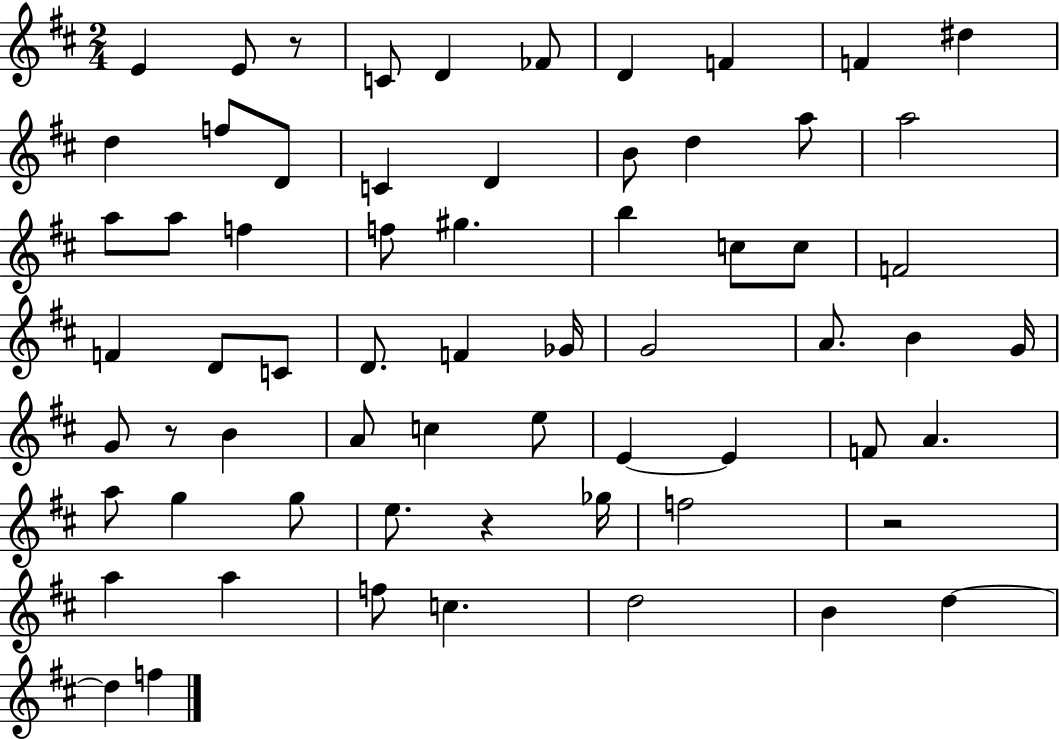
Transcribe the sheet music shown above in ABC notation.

X:1
T:
M:2/4
L:1/8
K:D
E2 E z | =C D2 _F | D2 =F2 | =F2 ^d2 |
d2 =f D | =C2 D2 | B d2 a | a4 |
a a =f2 | =f ^g3 | b2 =c =c | =F4 |
=F2 D =C | D3/2 =F2 _G/2 | G4 | A3/2 B2 G/2 |
G z B2 | A =c2 e | E2- E2 | =F A3 |
a g2 g | e3/2 z2 _g/2 | =f4 | z4 |
a2 a2 | =f =c3 | d4 | B2 d2- |
d2 =f2 |]